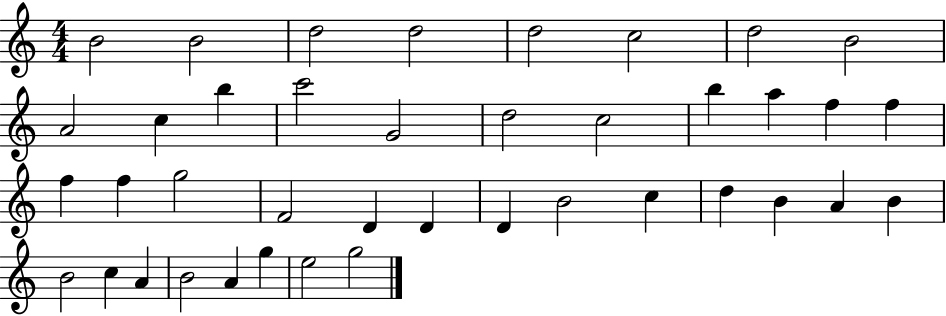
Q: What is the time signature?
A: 4/4